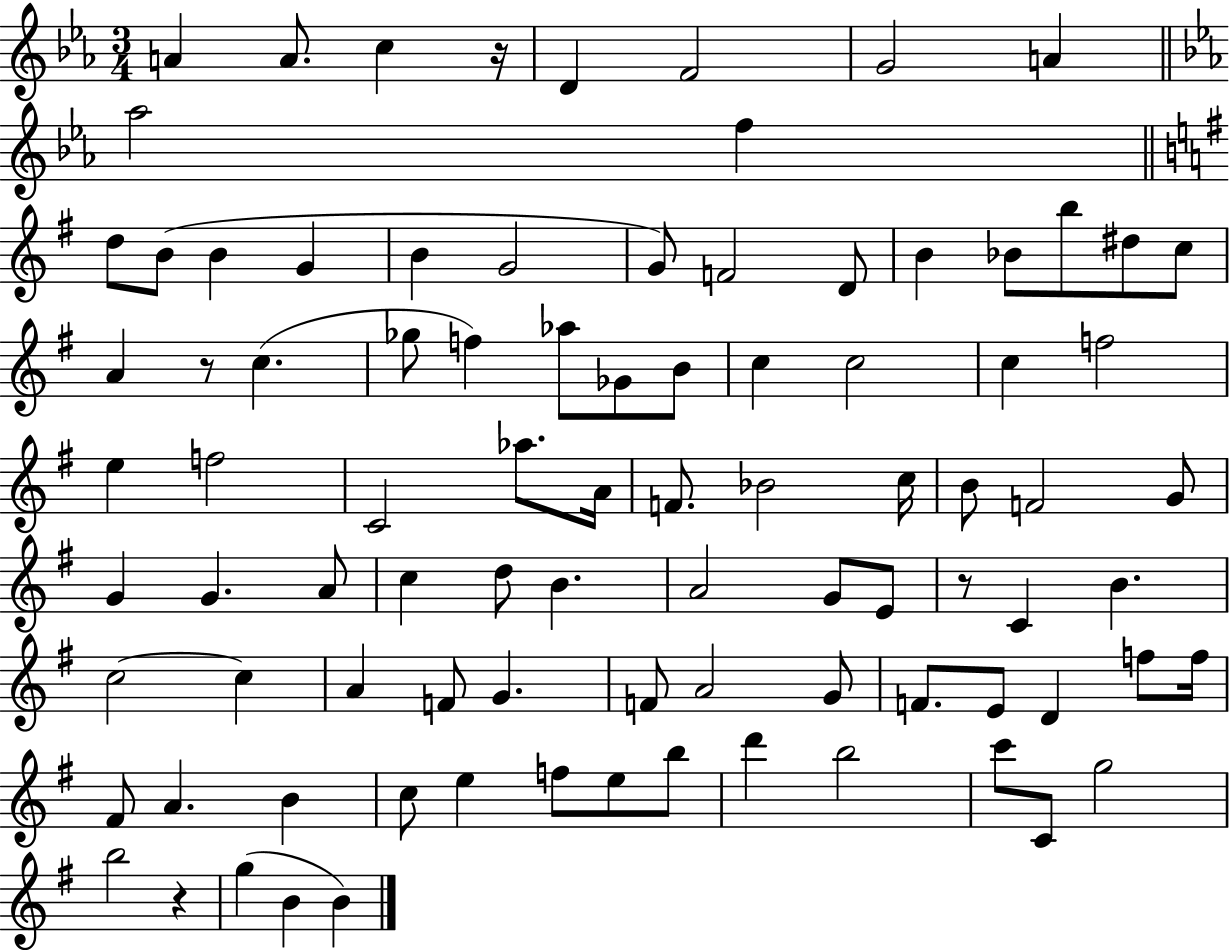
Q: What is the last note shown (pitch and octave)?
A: B4